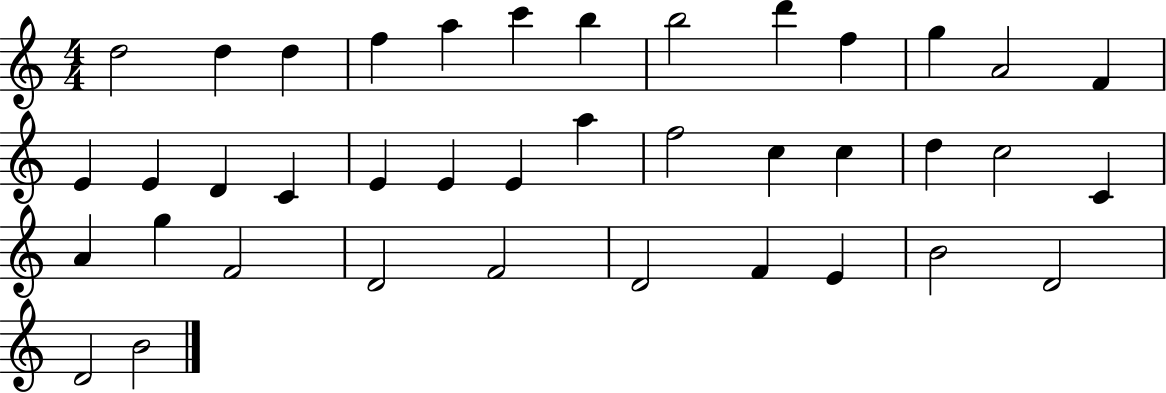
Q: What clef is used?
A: treble